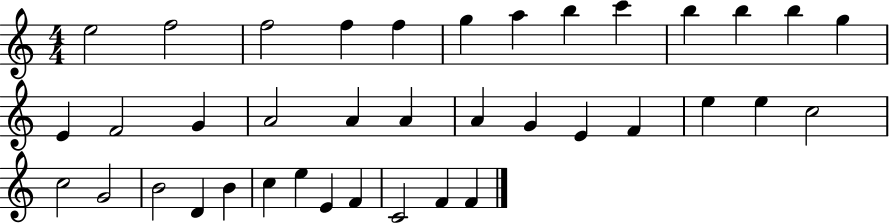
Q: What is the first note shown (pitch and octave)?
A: E5